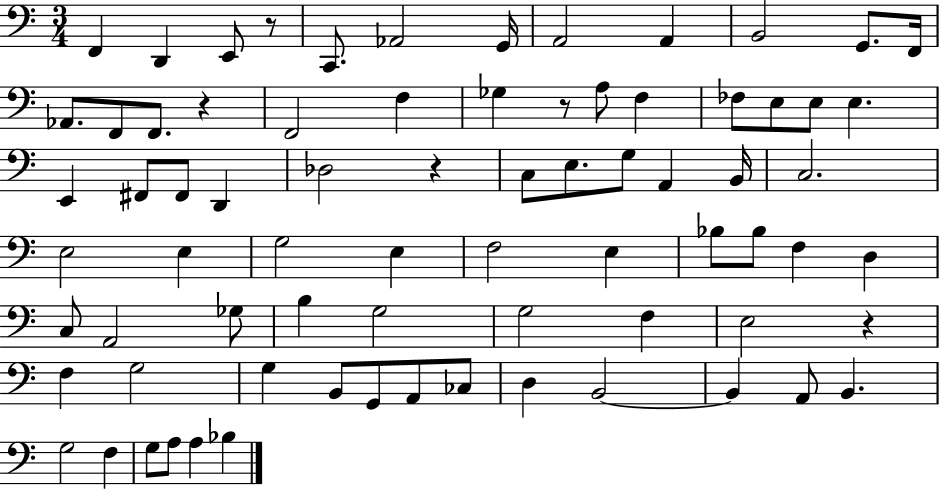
X:1
T:
M:3/4
L:1/8
K:C clef=bass
F,,2 D,,2 E,, z | C,,3/2 _A,,4 G,,/2 | A,,4 A,,2 | B,,4 G,,3/2 F,,/2 |
_A,,3/2 F,, F,,3/2 z2 | F,,4 F,2 | _G,2 z A, F,2 | _F, E, E, E,3 |
E,,2 ^F,, ^F,, D,,2 | _D,4 z2 | C, E,3/2 G, A,,2 B,,/2 | C,6 |
E,4 E,2 | G,4 E,2 | F,4 E,2 | _B, _B, F,2 D,2 |
C, A,,4 _G, | B,2 G,4 | G,4 F,2 | E,4 z2 |
F,2 G,4 | G,2 B,, G,, A,, _C, | D,2 B,,4- | B,,2 A,, B,,3 |
G,4 F,2 | G, A, A,2 _B,2 |]